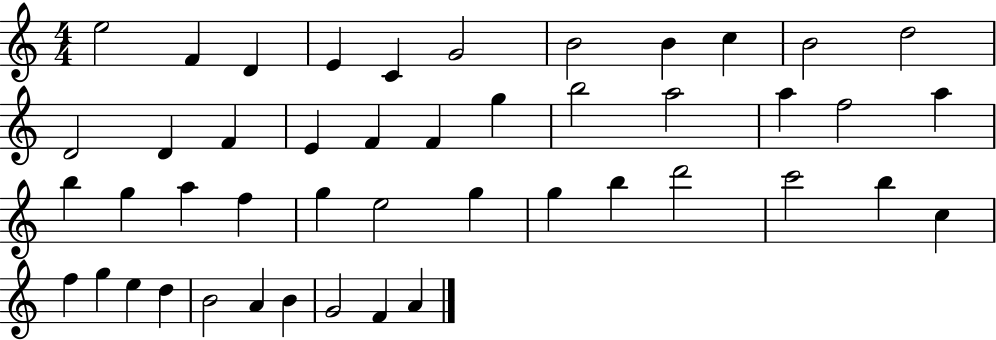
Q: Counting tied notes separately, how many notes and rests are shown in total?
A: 46